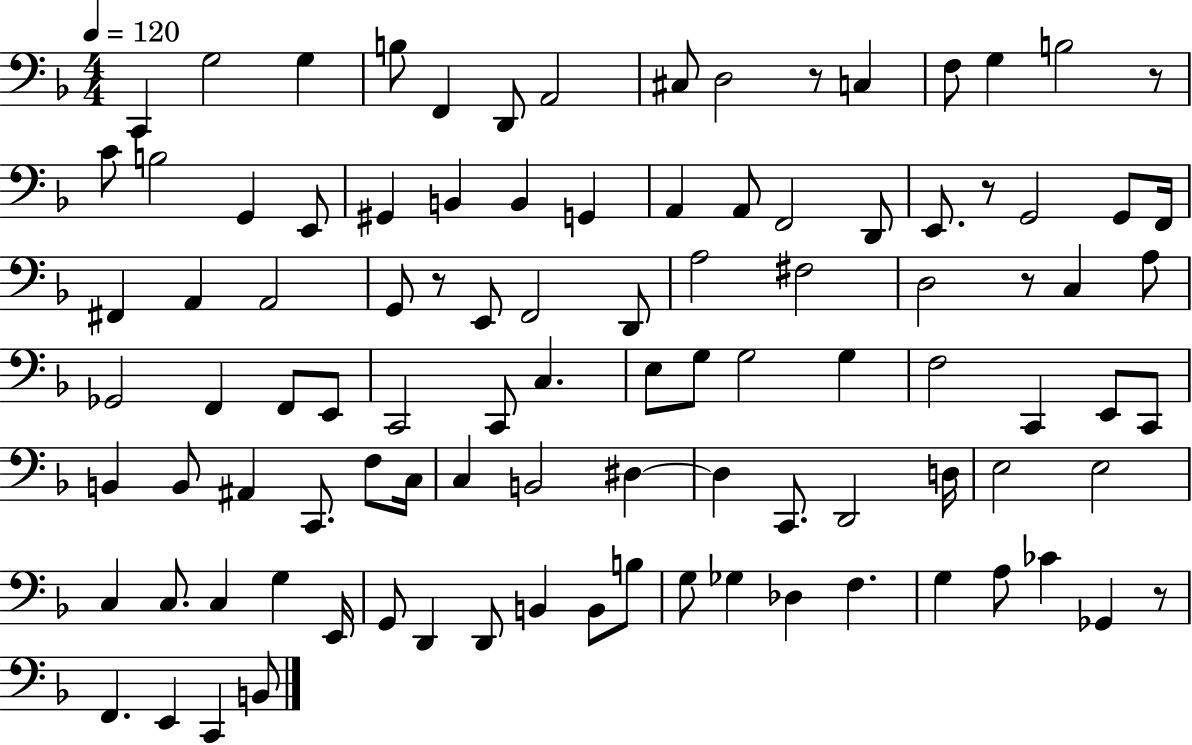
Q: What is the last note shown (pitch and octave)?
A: B2